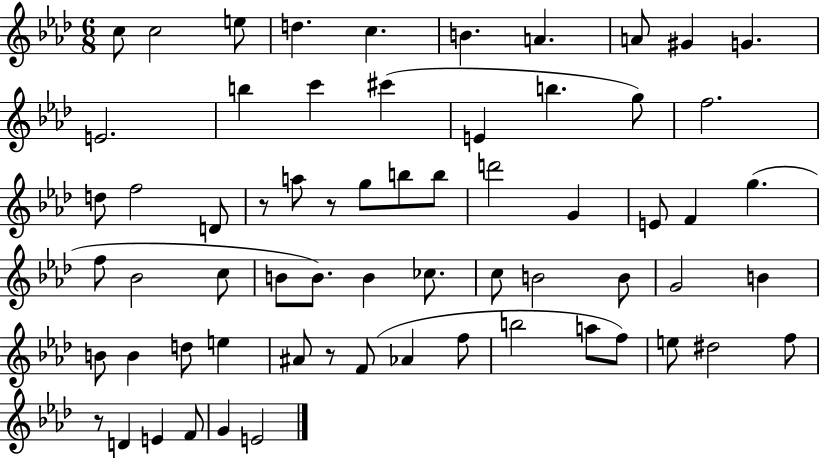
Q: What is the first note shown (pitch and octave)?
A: C5